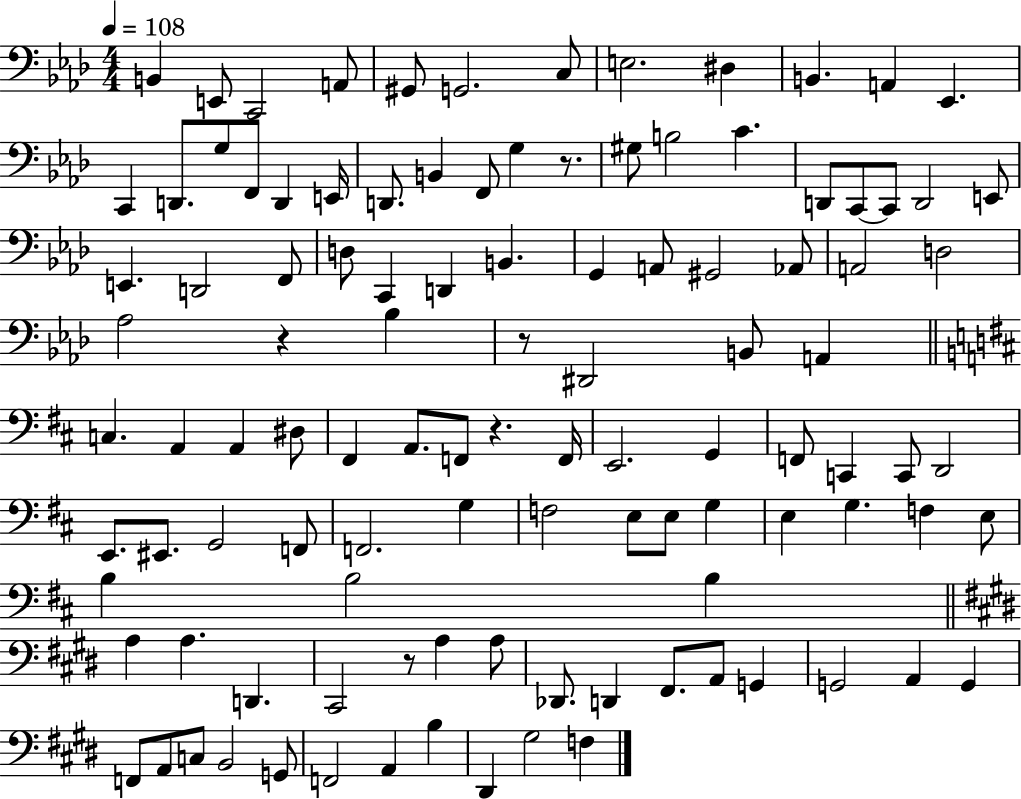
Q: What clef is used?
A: bass